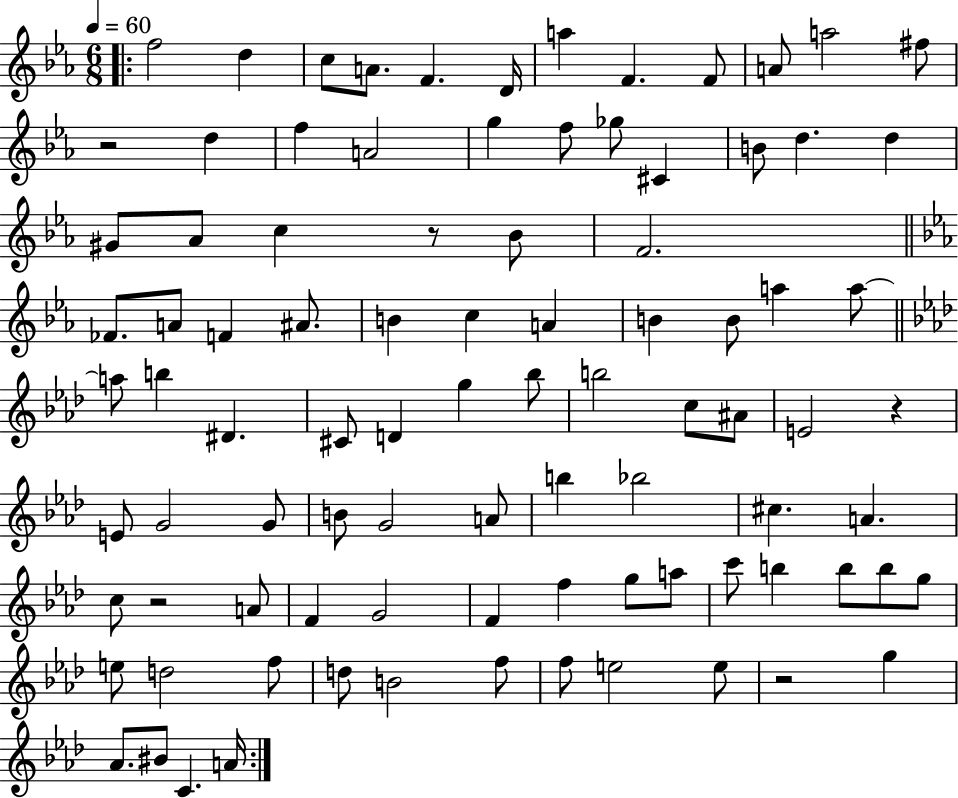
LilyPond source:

{
  \clef treble
  \numericTimeSignature
  \time 6/8
  \key ees \major
  \tempo 4 = 60
  \repeat volta 2 { \bar ".|:" f''2 d''4 | c''8 a'8. f'4. d'16 | a''4 f'4. f'8 | a'8 a''2 fis''8 | \break r2 d''4 | f''4 a'2 | g''4 f''8 ges''8 cis'4 | b'8 d''4. d''4 | \break gis'8 aes'8 c''4 r8 bes'8 | f'2. | \bar "||" \break \key ees \major fes'8. a'8 f'4 ais'8. | b'4 c''4 a'4 | b'4 b'8 a''4 a''8~ | \bar "||" \break \key f \minor a''8 b''4 dis'4. | cis'8 d'4 g''4 bes''8 | b''2 c''8 ais'8 | e'2 r4 | \break e'8 g'2 g'8 | b'8 g'2 a'8 | b''4 bes''2 | cis''4. a'4. | \break c''8 r2 a'8 | f'4 g'2 | f'4 f''4 g''8 a''8 | c'''8 b''4 b''8 b''8 g''8 | \break e''8 d''2 f''8 | d''8 b'2 f''8 | f''8 e''2 e''8 | r2 g''4 | \break aes'8. bis'8 c'4. a'16 | }
}